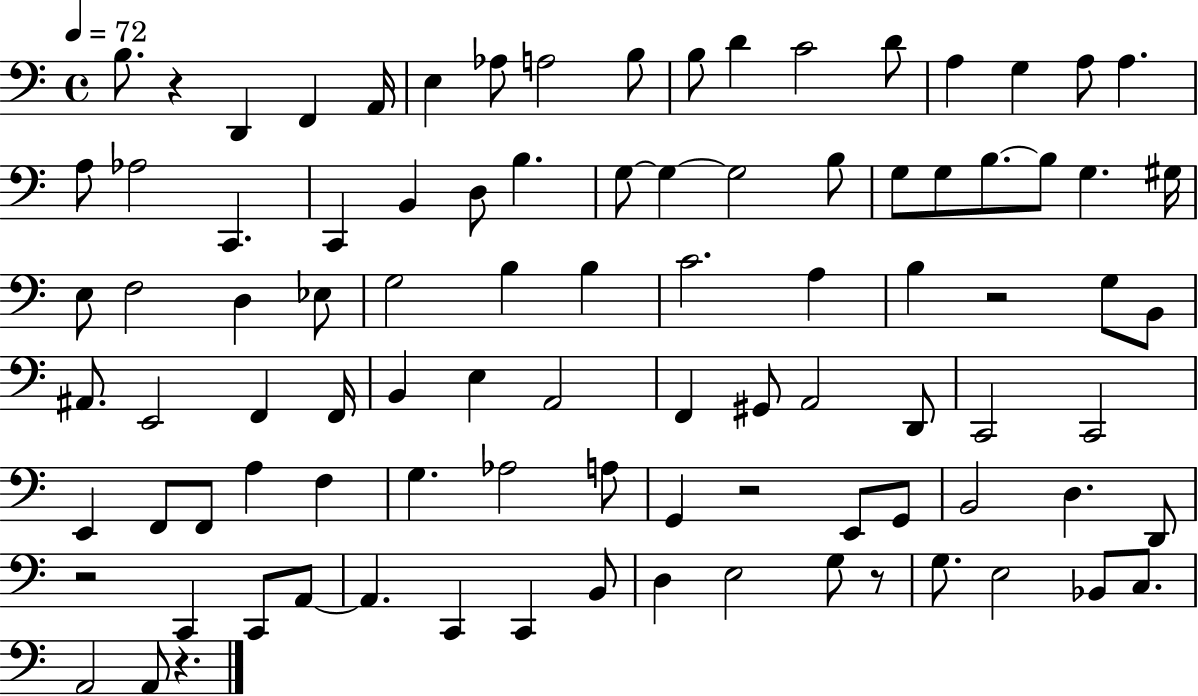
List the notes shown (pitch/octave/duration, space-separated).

B3/e. R/q D2/q F2/q A2/s E3/q Ab3/e A3/h B3/e B3/e D4/q C4/h D4/e A3/q G3/q A3/e A3/q. A3/e Ab3/h C2/q. C2/q B2/q D3/e B3/q. G3/e G3/q G3/h B3/e G3/e G3/e B3/e. B3/e G3/q. G#3/s E3/e F3/h D3/q Eb3/e G3/h B3/q B3/q C4/h. A3/q B3/q R/h G3/e B2/e A#2/e. E2/h F2/q F2/s B2/q E3/q A2/h F2/q G#2/e A2/h D2/e C2/h C2/h E2/q F2/e F2/e A3/q F3/q G3/q. Ab3/h A3/e G2/q R/h E2/e G2/e B2/h D3/q. D2/e R/h C2/q C2/e A2/e A2/q. C2/q C2/q B2/e D3/q E3/h G3/e R/e G3/e. E3/h Bb2/e C3/e. A2/h A2/e R/q.